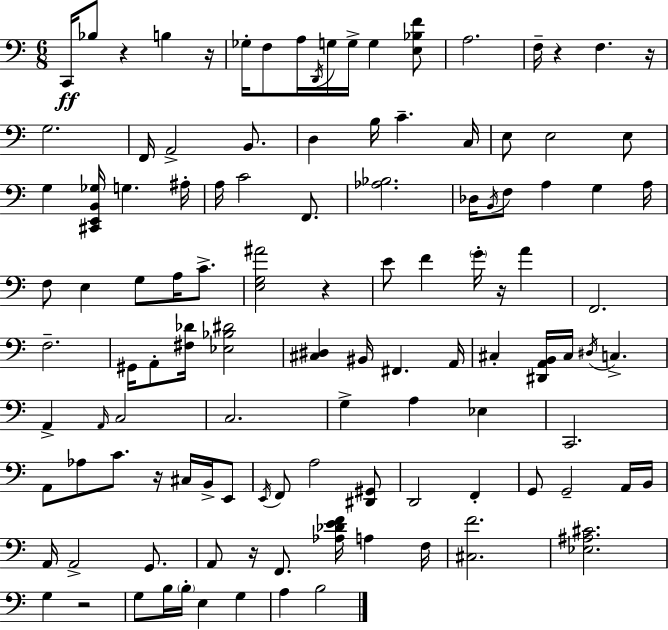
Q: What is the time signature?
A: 6/8